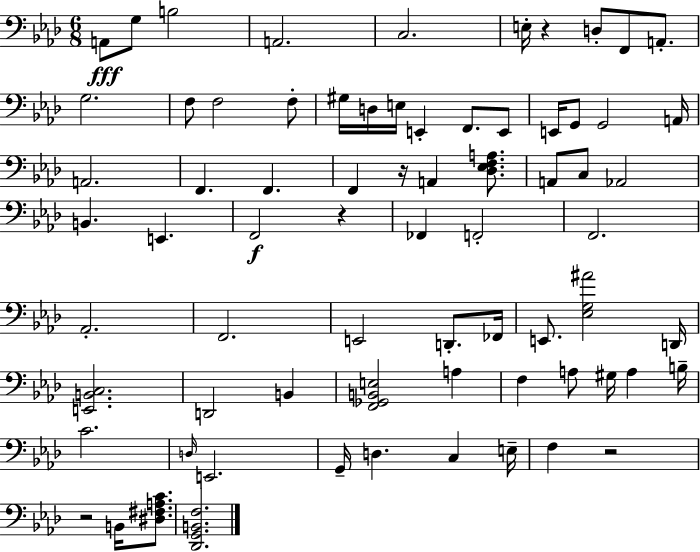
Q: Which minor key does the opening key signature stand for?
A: F minor